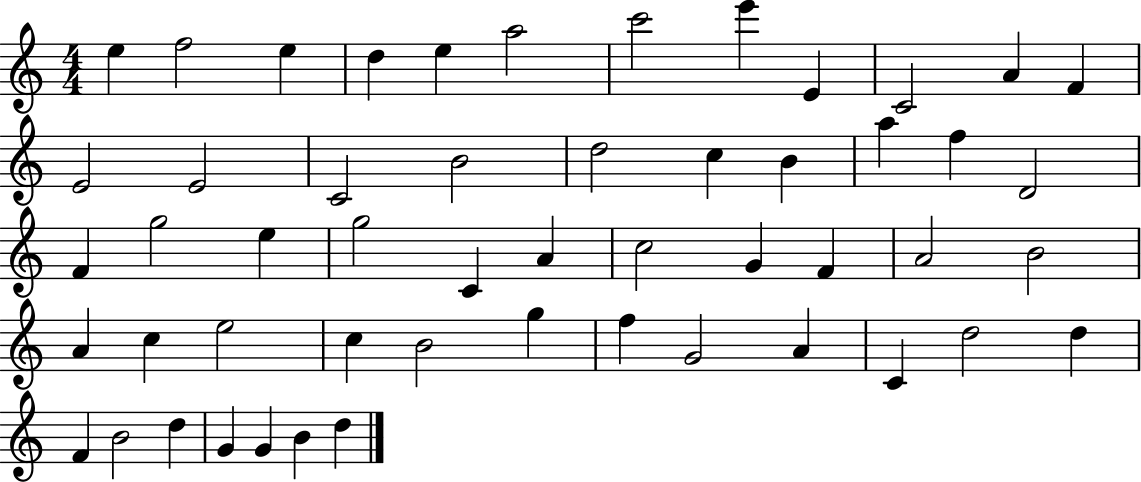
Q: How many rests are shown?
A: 0